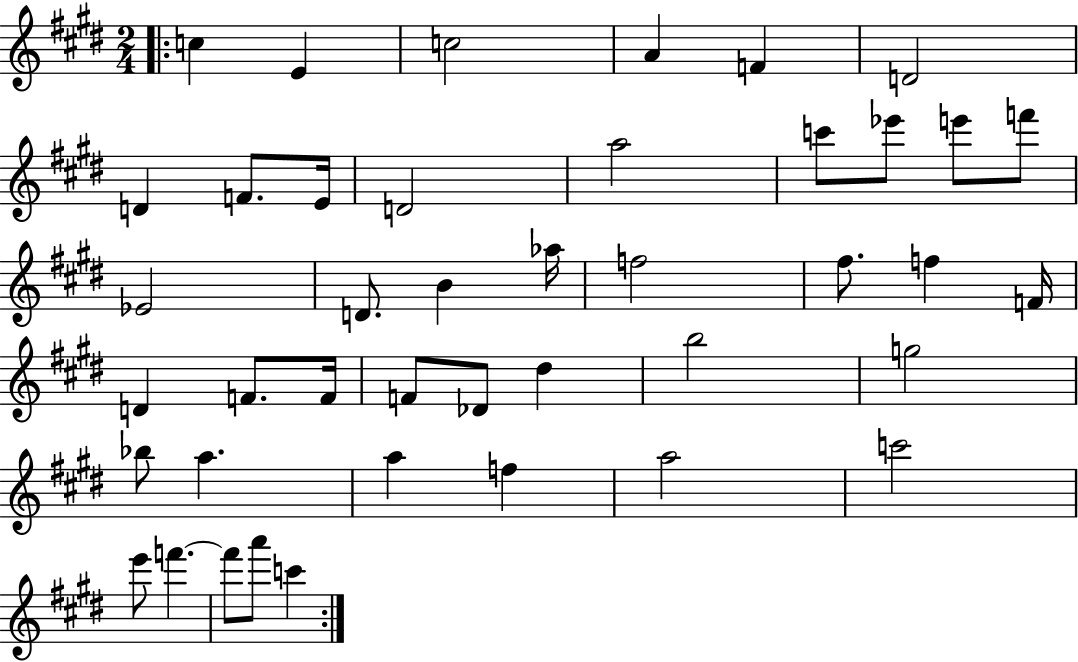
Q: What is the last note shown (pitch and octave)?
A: C6